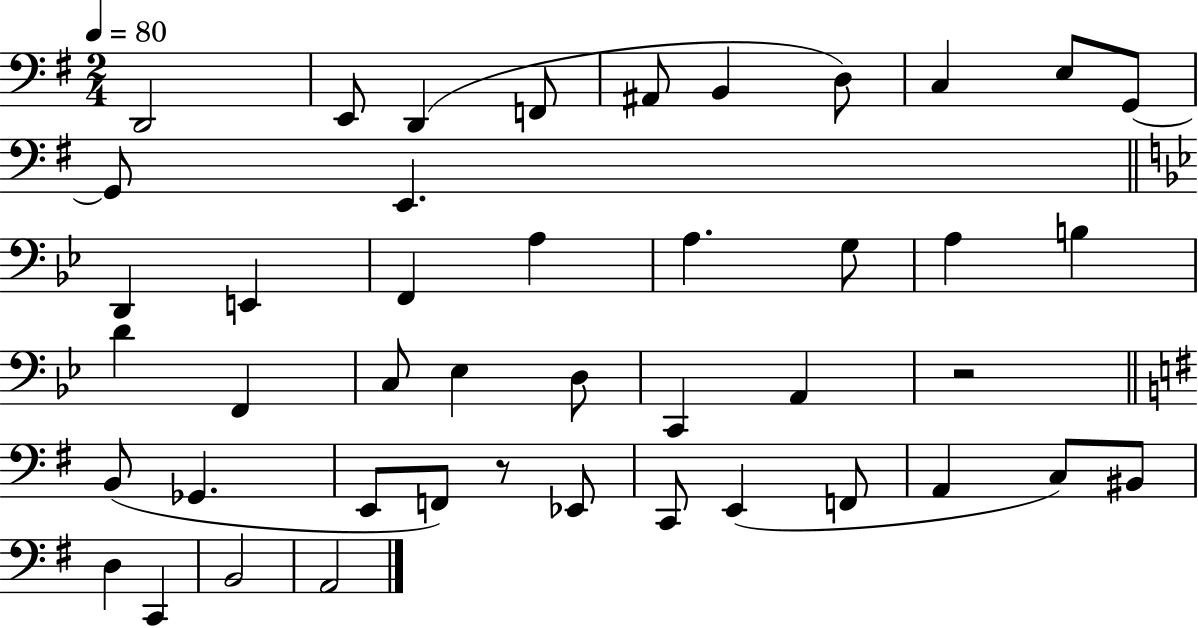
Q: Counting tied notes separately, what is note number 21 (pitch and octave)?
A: D4